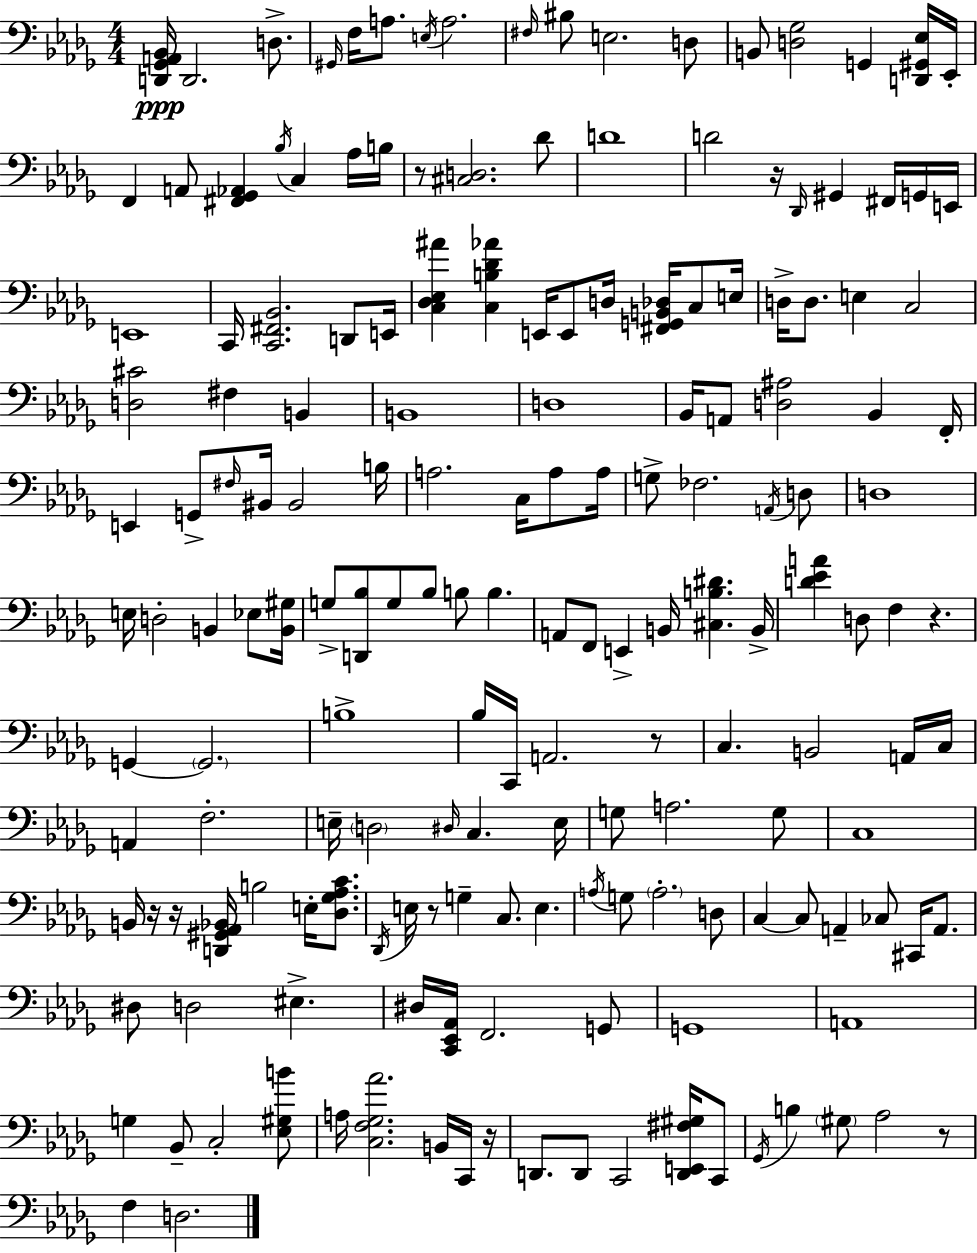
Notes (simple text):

[D2,Gb2,A2,Bb2]/s D2/h. D3/e. {G#2/s} F3/s A3/e. {E3/s} A3/h. {F#3/s} B#3/e E3/h. D3/e B2/e [D3,Gb3]/h G2/q [D2,G#2,Eb3]/s Eb2/s F2/q A2/e [F#2,Gb2,Ab2]/q {Bb3/s} C3/q Ab3/s B3/s R/e [C#3,D3]/h. Db4/e D4/w D4/h R/s {Db2/s} G#2/q F#2/s G2/s E2/s E2/w C2/s [C2,F#2,Bb2]/h. D2/e E2/s [C3,Db3,Eb3,A#4]/q [C3,B3,Db4,Ab4]/q E2/s E2/e D3/s [F#2,G2,B2,Db3]/s C3/e E3/s D3/s D3/e. E3/q C3/h [D3,C#4]/h F#3/q B2/q B2/w D3/w Bb2/s A2/e [D3,A#3]/h Bb2/q F2/s E2/q G2/e {F#3/s} B#2/s B#2/h B3/s A3/h. C3/s A3/e A3/s G3/e Fb3/h. {A2/s} D3/e D3/w E3/s D3/h B2/q Eb3/e [B2,G#3]/s G3/e [D2,Bb3]/e G3/e Bb3/e B3/e B3/q. A2/e F2/e E2/q B2/s [C#3,B3,D#4]/q. B2/s [D4,Eb4,A4]/q D3/e F3/q R/q. G2/q G2/h. B3/w Bb3/s C2/s A2/h. R/e C3/q. B2/h A2/s C3/s A2/q F3/h. E3/s D3/h {D#3/s} C3/q. E3/s G3/e A3/h. G3/e C3/w B2/s R/s R/s [D2,G#2,Ab2,Bb2]/s B3/h E3/s [Db3,Gb3,Ab3,C4]/e. {Db2/s} E3/s R/e G3/q C3/e. E3/q. {A3/s} G3/e A3/h. D3/e C3/q C3/e A2/q Cb3/e C#2/s A2/e. D#3/e D3/h E#3/q. D#3/s [C2,Eb2,Ab2]/s F2/h. G2/e G2/w A2/w G3/q Bb2/e C3/h [Eb3,G#3,B4]/e A3/s [C3,F3,Gb3,Ab4]/h. B2/s C2/s R/s D2/e. D2/e C2/h [D2,E2,F#3,G#3]/s C2/e {Gb2/s} B3/q G#3/e Ab3/h R/e F3/q D3/h.